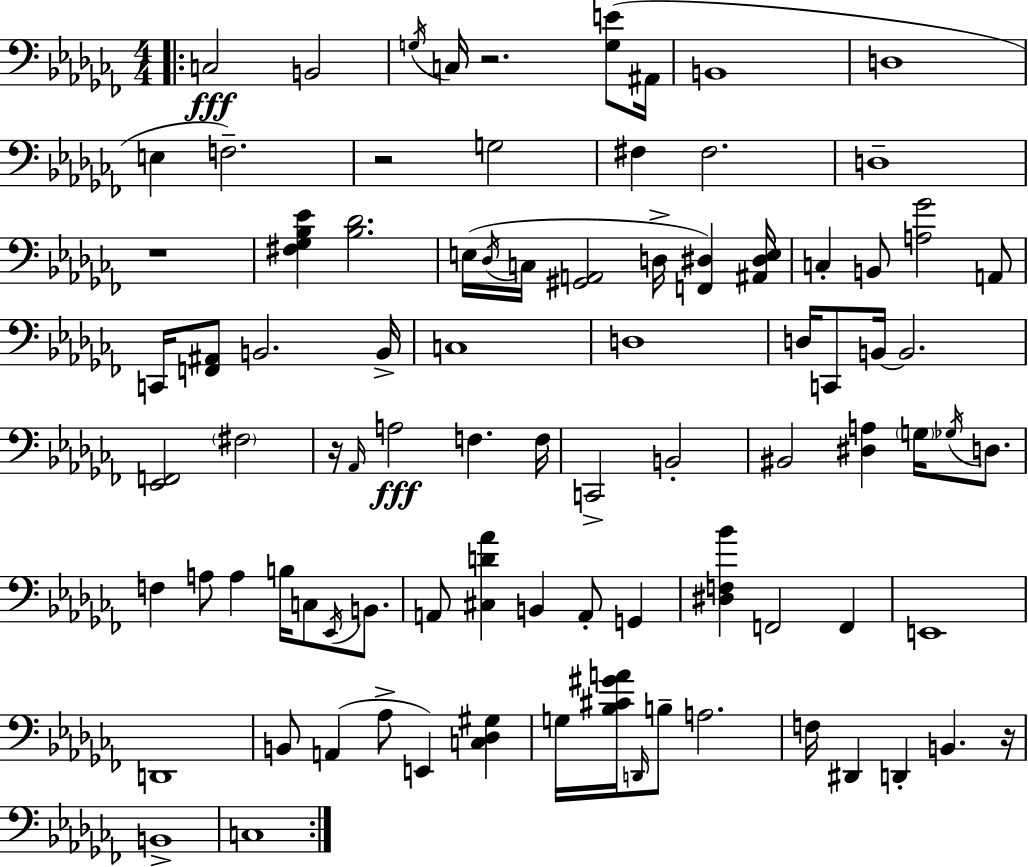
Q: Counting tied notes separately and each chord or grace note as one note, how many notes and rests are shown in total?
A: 88